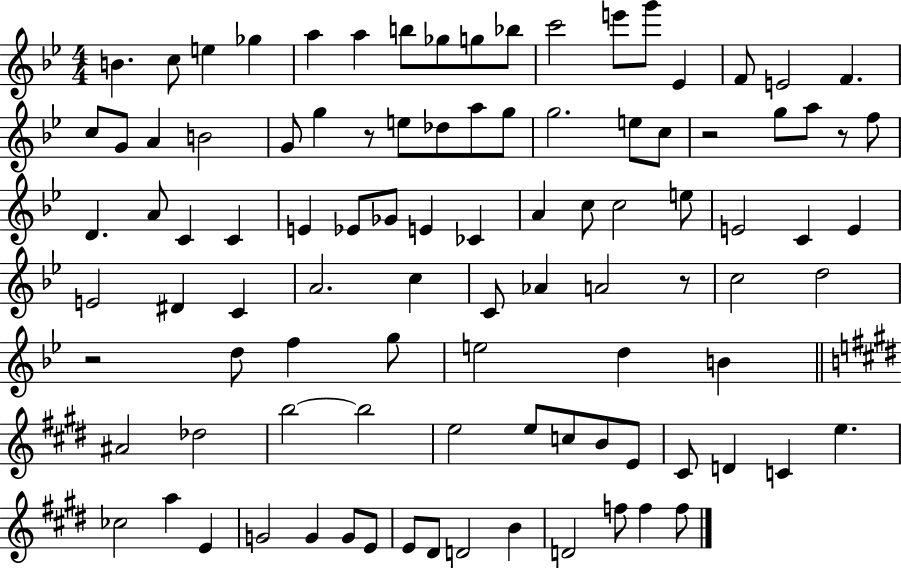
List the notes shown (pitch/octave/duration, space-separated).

B4/q. C5/e E5/q Gb5/q A5/q A5/q B5/e Gb5/e G5/e Bb5/e C6/h E6/e G6/e Eb4/q F4/e E4/h F4/q. C5/e G4/e A4/q B4/h G4/e G5/q R/e E5/e Db5/e A5/e G5/e G5/h. E5/e C5/e R/h G5/e A5/e R/e F5/e D4/q. A4/e C4/q C4/q E4/q Eb4/e Gb4/e E4/q Cb4/q A4/q C5/e C5/h E5/e E4/h C4/q E4/q E4/h D#4/q C4/q A4/h. C5/q C4/e Ab4/q A4/h R/e C5/h D5/h R/h D5/e F5/q G5/e E5/h D5/q B4/q A#4/h Db5/h B5/h B5/h E5/h E5/e C5/e B4/e E4/e C#4/e D4/q C4/q E5/q. Cb5/h A5/q E4/q G4/h G4/q G4/e E4/e E4/e D#4/e D4/h B4/q D4/h F5/e F5/q F5/e